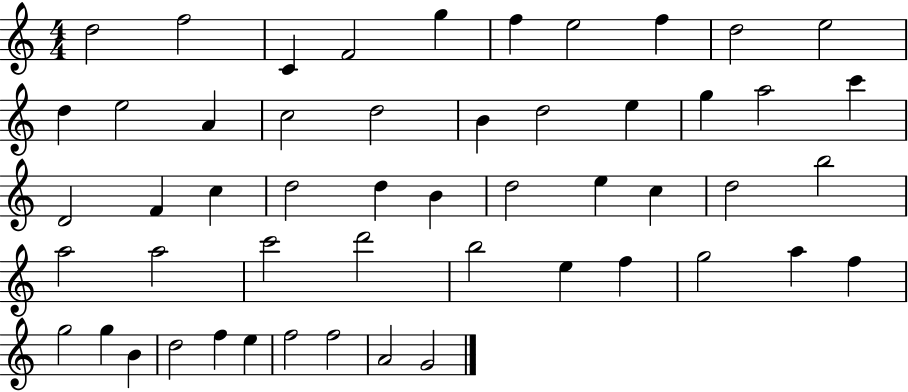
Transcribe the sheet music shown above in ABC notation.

X:1
T:
M:4/4
L:1/8
K:C
d4 f4 | C2 F4 g2 | f2 e4 f2 | d4 e4 |
d2 e4 A2 | c4 d4 | B2 d4 e2 | g2 a4 c'2 |
D4 F2 c2 | d4 d2 B2 | d4 e2 c2 | d4 b4 |
a4 a4 | c'4 d'4 | b4 e2 f2 | g4 a2 f2 |
g4 g2 B2 | d4 f2 e2 | f4 f4 | A4 G4 |]